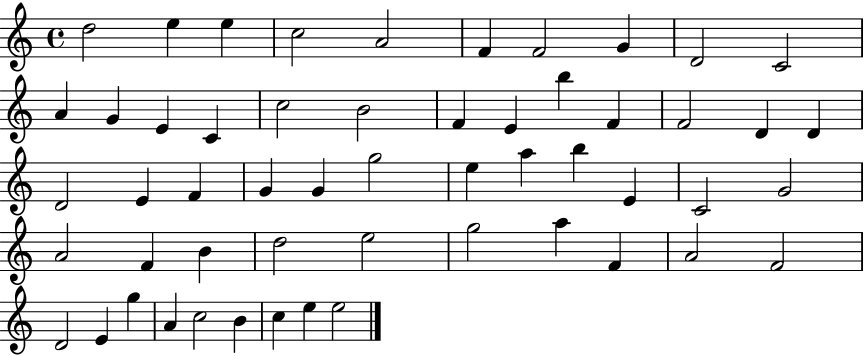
D5/h E5/q E5/q C5/h A4/h F4/q F4/h G4/q D4/h C4/h A4/q G4/q E4/q C4/q C5/h B4/h F4/q E4/q B5/q F4/q F4/h D4/q D4/q D4/h E4/q F4/q G4/q G4/q G5/h E5/q A5/q B5/q E4/q C4/h G4/h A4/h F4/q B4/q D5/h E5/h G5/h A5/q F4/q A4/h F4/h D4/h E4/q G5/q A4/q C5/h B4/q C5/q E5/q E5/h